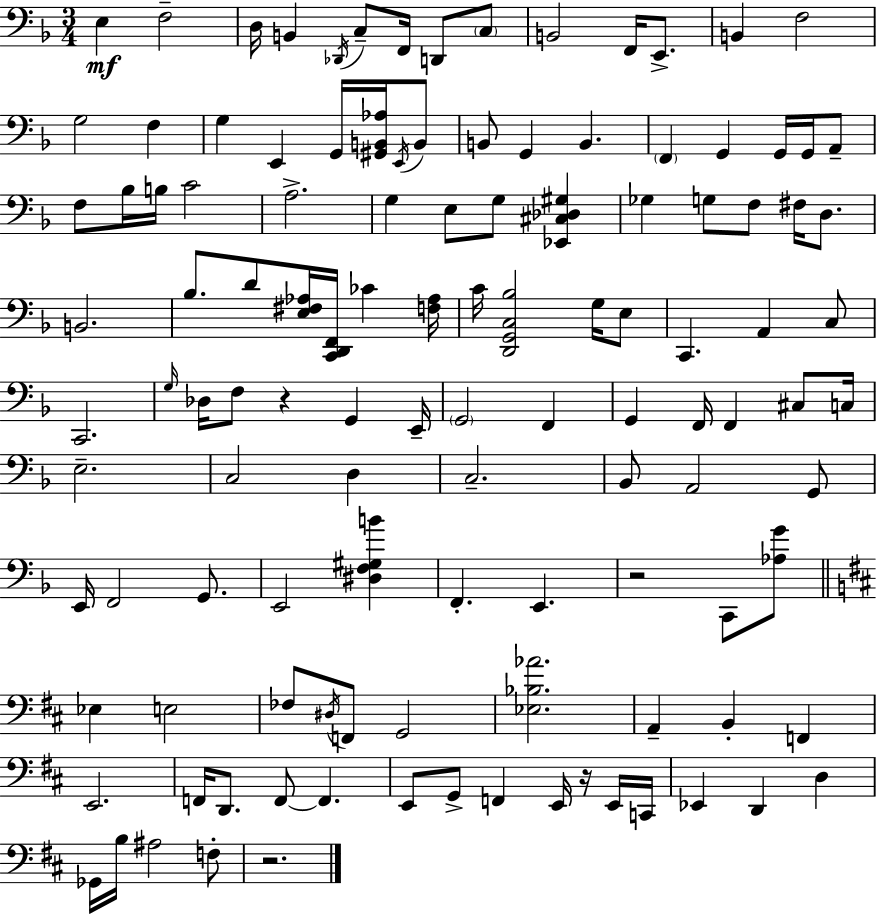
{
  \clef bass
  \numericTimeSignature
  \time 3/4
  \key d \minor
  e4\mf f2-- | d16 b,4 \acciaccatura { des,16 } c8-- f,16 d,8 \parenthesize c8 | b,2 f,16 e,8.-> | b,4 f2 | \break g2 f4 | g4 e,4 g,16 <gis, b, aes>16 \acciaccatura { e,16 } b,8 | b,8 g,4 b,4. | \parenthesize f,4 g,4 g,16 g,16 a,8-- | \break f8 bes16 b16 c'2 | a2.-> | g4 e8 g8 <ees, cis des gis>4 | ges4 g8 f8 fis16 d8. | \break b,2. | bes8. d'8 <e fis aes>16 <c, d, f,>16 ces'4 <f aes>16 | c'16 <d, g, c bes>2 g16 e8 | c,4. a,4 c8 | \break c,2. | \grace { g16 } des16 f8 r4 g,4 e,16-- | \parenthesize g,2 f,4 | g,4 f,16 f,4 cis8 c16 | \break e2.-- | c2 d4 | c2.-- | bes,8 a,2 g,8 | \break e,16 f,2 g,8. | e,2 <dis f gis b'>4 | f,4.-. e,4. | r2 c,8 <aes g'>8 | \break \bar "||" \break \key d \major ees4 e2 | fes8 \acciaccatura { dis16 } f,8 g,2 | <ees bes aes'>2. | a,4-- b,4-. f,4 | \break e,2. | f,16 d,8. f,8~ f,4. | e,8 g,8-> f,4 e,16 r16 e,16 c,16 | ees,4 d,4 d4 | \break ges,16 b16 ais2 f8-. | r2. | \bar "|."
}